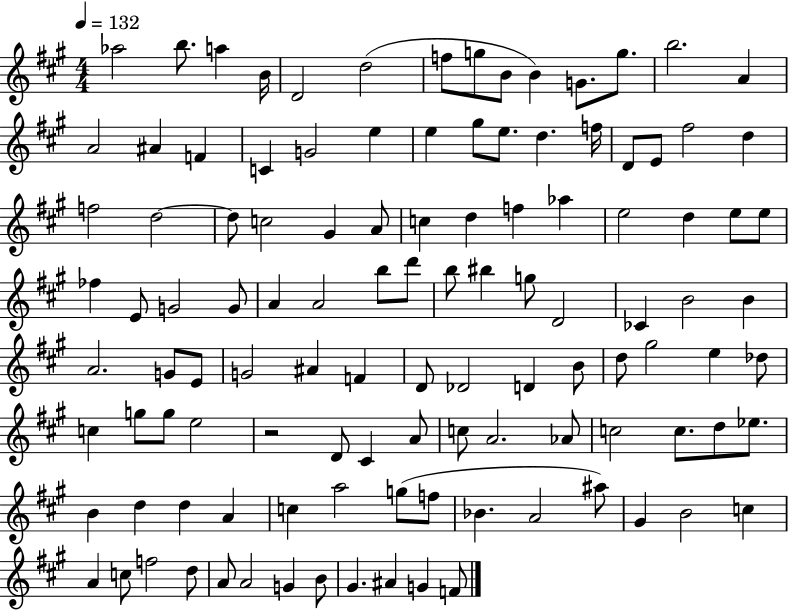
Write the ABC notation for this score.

X:1
T:
M:4/4
L:1/8
Q:1/4=132
K:A
_a4 b3/2 =a2 B/2 | D4 (d4 | =f =g B B2) =G3/2 =g3/2 | b6 A2 |
A4 ^A2 =F2 | =C2 =G4 e2 | e2 g e3/2 d3 =f/2 | D E f4 d2 |
=f4 d4- | d =c4 G2 A | =c2 d2 =f2 _a2 | e4 d2 e e |
_f2 E =G4 =G | A2 A4 b d' | b ^b2 =g D4 | _C2 B4 B2 |
A6 =G E | =G4 ^A2 =F2 | D _D4 =D2 B | d g4 e2 _d |
=c2 =g =g e4 | z4 D C2 A | =c A6 _A | =c4 =c3/2 d _e3/2 |
B2 d2 d2 A2 | =c2 a4 (=g =f | _B3 A4 ^a) | G2 B4 =c2 |
A2 =c =f4 d | A A4 =G2 B | G3 ^A2 =G2 =F |]